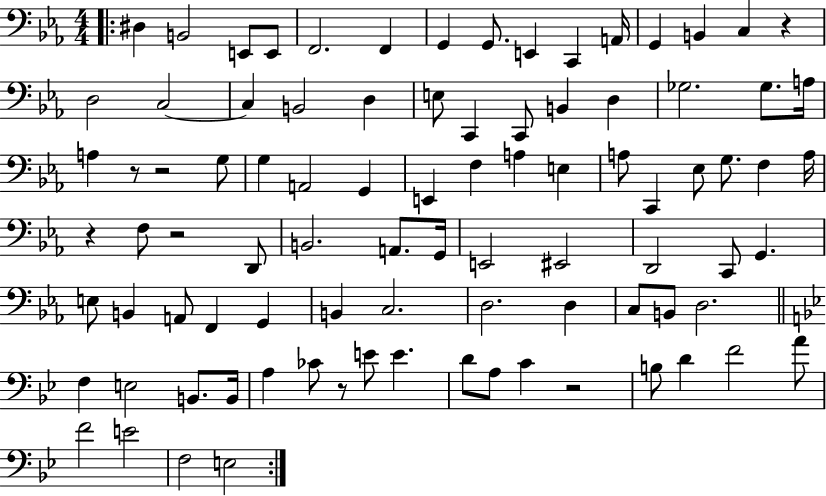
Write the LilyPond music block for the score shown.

{
  \clef bass
  \numericTimeSignature
  \time 4/4
  \key ees \major
  \repeat volta 2 { \bar ".|:" dis4 b,2 e,8 e,8 | f,2. f,4 | g,4 g,8. e,4 c,4 a,16 | g,4 b,4 c4 r4 | \break d2 c2~ | c4 b,2 d4 | e8 c,4 c,8 b,4 d4 | ges2. ges8. a16 | \break a4 r8 r2 g8 | g4 a,2 g,4 | e,4 f4 a4 e4 | a8 c,4 ees8 g8. f4 a16 | \break r4 f8 r2 d,8 | b,2. a,8. g,16 | e,2 eis,2 | d,2 c,8 g,4. | \break e8 b,4 a,8 f,4 g,4 | b,4 c2. | d2. d4 | c8 b,8 d2. | \break \bar "||" \break \key g \minor f4 e2 b,8. b,16 | a4 ces'8 r8 e'8 e'4. | d'8 a8 c'4 r2 | b8 d'4 f'2 a'8 | \break f'2 e'2 | f2 e2 | }
}